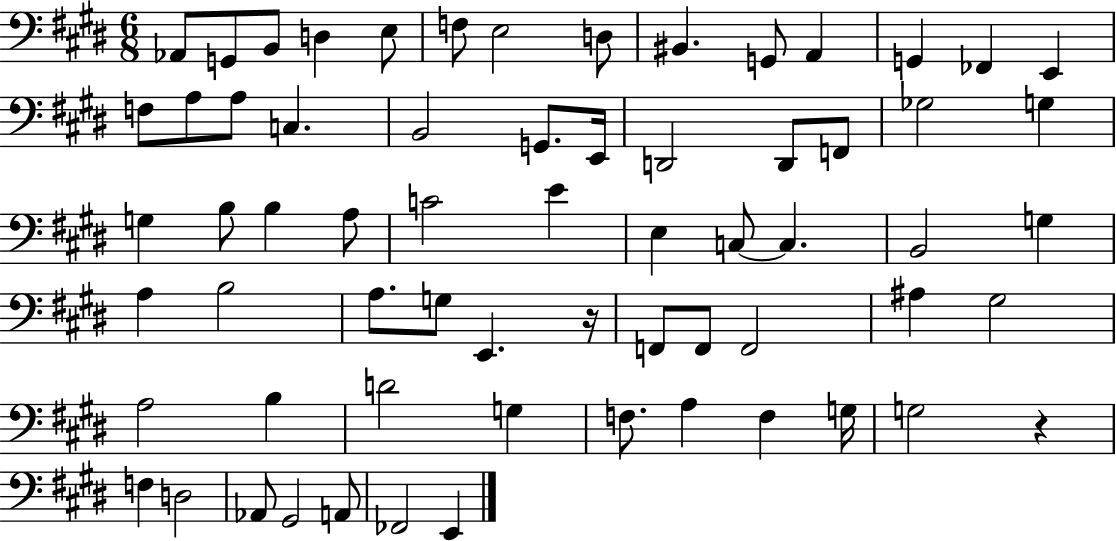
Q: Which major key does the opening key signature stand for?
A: E major